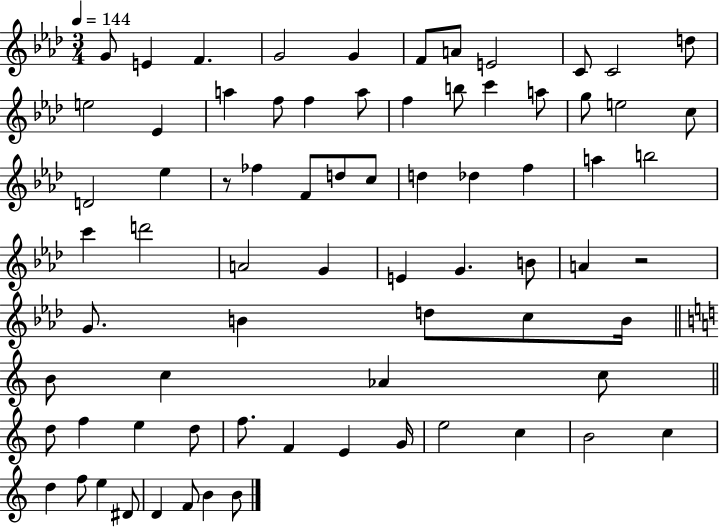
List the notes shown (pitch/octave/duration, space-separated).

G4/e E4/q F4/q. G4/h G4/q F4/e A4/e E4/h C4/e C4/h D5/e E5/h Eb4/q A5/q F5/e F5/q A5/e F5/q B5/e C6/q A5/e G5/e E5/h C5/e D4/h Eb5/q R/e Fb5/q F4/e D5/e C5/e D5/q Db5/q F5/q A5/q B5/h C6/q D6/h A4/h G4/q E4/q G4/q. B4/e A4/q R/h G4/e. B4/q D5/e C5/e B4/s B4/e C5/q Ab4/q C5/e D5/e F5/q E5/q D5/e F5/e. F4/q E4/q G4/s E5/h C5/q B4/h C5/q D5/q F5/e E5/q D#4/e D4/q F4/e B4/q B4/e